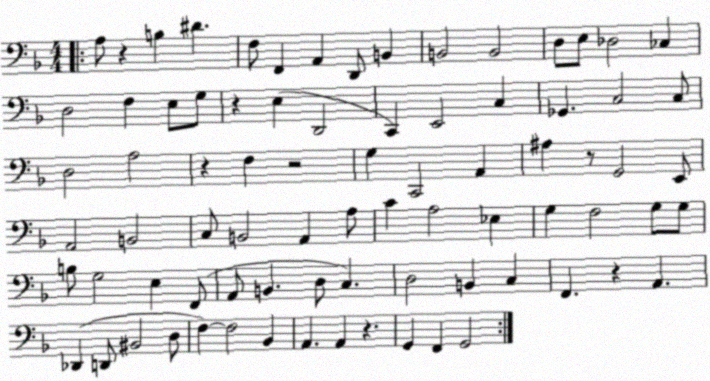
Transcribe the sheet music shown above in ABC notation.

X:1
T:
M:4/4
L:1/8
K:F clef=bass
|: A, z2 =B,2 ^D3 | F, F,,2 A,,2 D,, =B,,2 | =B,,4 =B,,4 | D, E, _D,4 _C,2 |
D,4 F,2 E, G, | z2 (E,2 D,,4 | C,,2) E,,4 C,2 | _G,,3 C,4 C, |
D,4 A,4 | z2 F,2 z4 | G,2 C,,4 A,,2 | ^A,2 z G,,4 E,, |
A,,4 =B,,4 | C, =B,,4 A,,2 A, | C2 A,4 _E,2 | G,2 F,4 G, G, |
=B, G,4 E,2 (F,, | A,, =B,,3 D, C,3) | D,4 =B,,2 C,2 | F,,3 z2 A,,3 |
(_D,,2 =D,, ^B,,4 =D, | F,2-) F,4 B,,2 | A,,3 A,,2 z3 | G,,2 F,,2 G,,4 :|